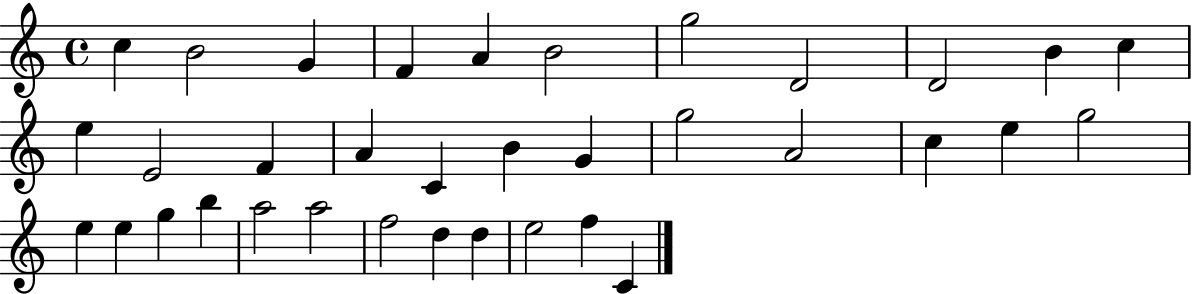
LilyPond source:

{
  \clef treble
  \time 4/4
  \defaultTimeSignature
  \key c \major
  c''4 b'2 g'4 | f'4 a'4 b'2 | g''2 d'2 | d'2 b'4 c''4 | \break e''4 e'2 f'4 | a'4 c'4 b'4 g'4 | g''2 a'2 | c''4 e''4 g''2 | \break e''4 e''4 g''4 b''4 | a''2 a''2 | f''2 d''4 d''4 | e''2 f''4 c'4 | \break \bar "|."
}